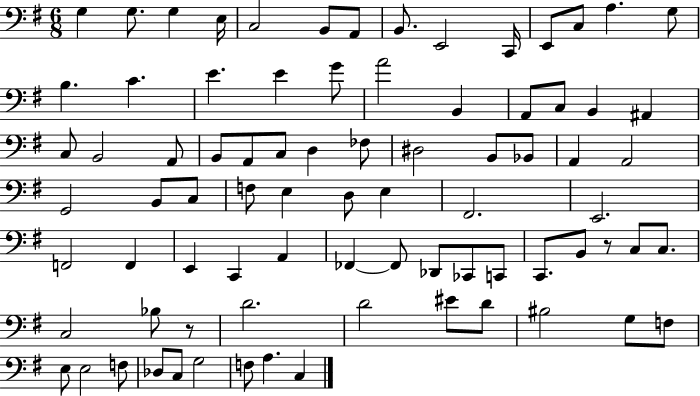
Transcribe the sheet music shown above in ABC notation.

X:1
T:
M:6/8
L:1/8
K:G clef=bass
G,2 G,3/2 G,2 E,/2 | C,4 B,, A,, | B,,3/2 E,,4 C,,/2 | E,, C, A,3 G, |
B,3 C3 | E3 E2 G | A4 B,,2 | A,, C, B,,2 ^A,,2 |
C, B,,4 A,, | B,, A,, C, D,2 _F, | ^D,4 B,, _B,, | A,,2 A,,4 |
G,,4 B,, C, | =F, E,2 D, E,2 | F,,6 | E,,6 |
=F,,4 =F,,2 | E,,2 C,,2 A,,2 | _F,,2- _F,, _D,, _C,, =C,, | C,,3/2 B,, z C, C,3/2 |
C,4 _B, z | D6 | D4 ^E D | ^B,4 G, =F, |
E, E,4 =F, | _D, C, G,4 | =F, A,3 C,2 |]